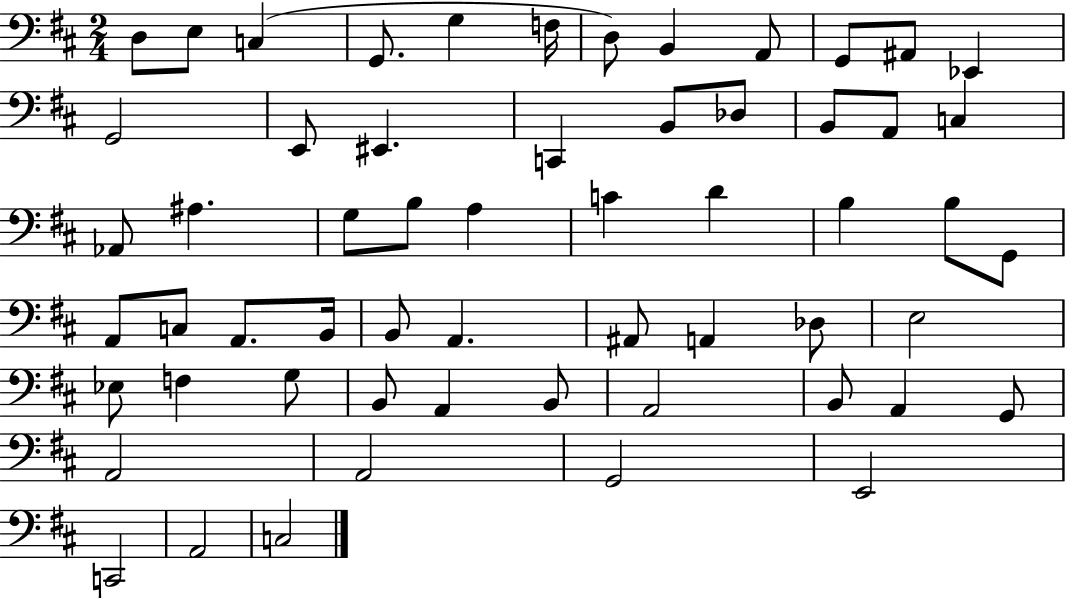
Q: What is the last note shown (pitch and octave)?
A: C3